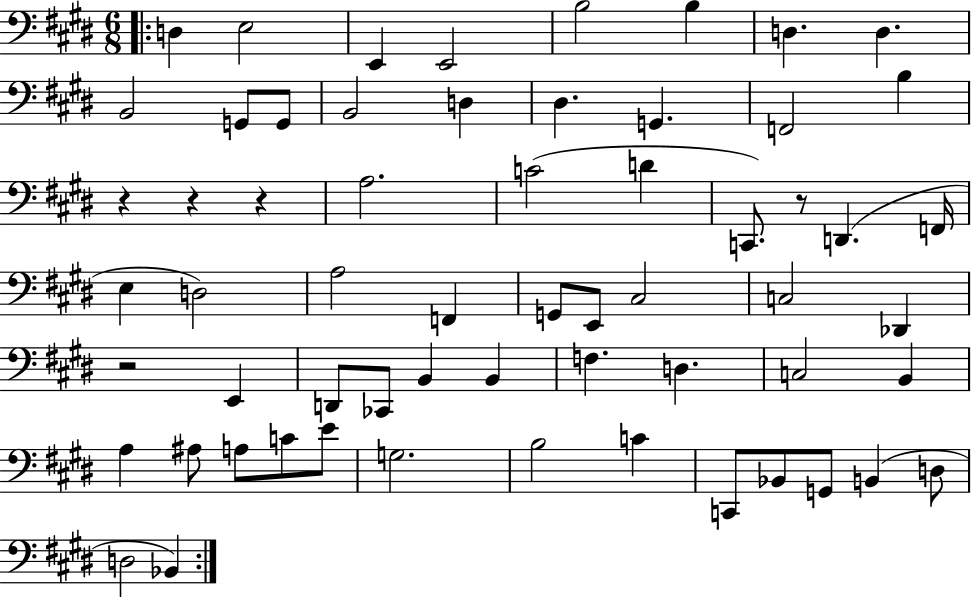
{
  \clef bass
  \numericTimeSignature
  \time 6/8
  \key e \major
  \repeat volta 2 { \bar ".|:" d4 e2 | e,4 e,2 | b2 b4 | d4. d4. | \break b,2 g,8 g,8 | b,2 d4 | dis4. g,4. | f,2 b4 | \break r4 r4 r4 | a2. | c'2( d'4 | c,8.) r8 d,4.( f,16 | \break e4 d2) | a2 f,4 | g,8 e,8 cis2 | c2 des,4 | \break r2 e,4 | d,8 ces,8 b,4 b,4 | f4. d4. | c2 b,4 | \break a4 ais8 a8 c'8 e'8 | g2. | b2 c'4 | c,8 bes,8 g,8 b,4( d8 | \break d2 bes,4) | }
}